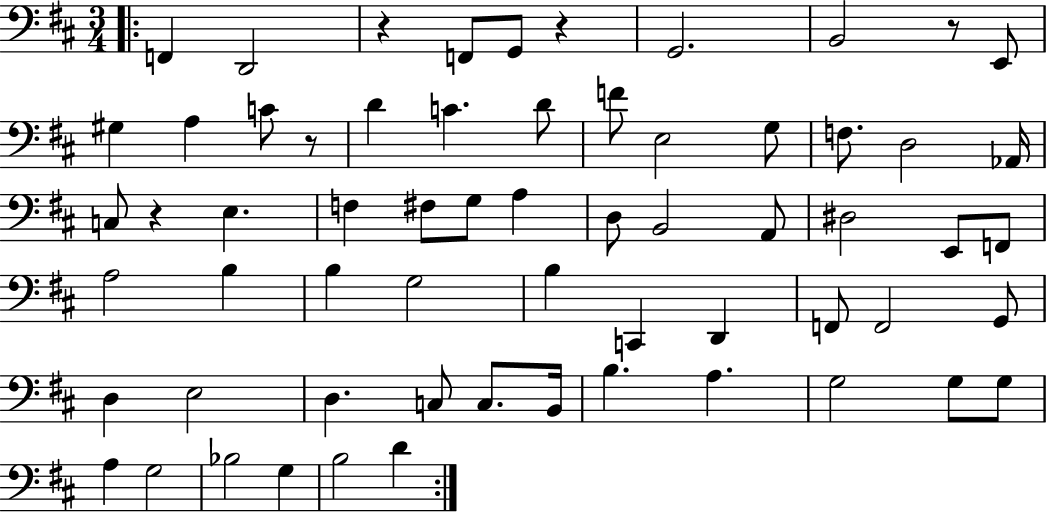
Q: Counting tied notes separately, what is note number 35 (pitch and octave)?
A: G3